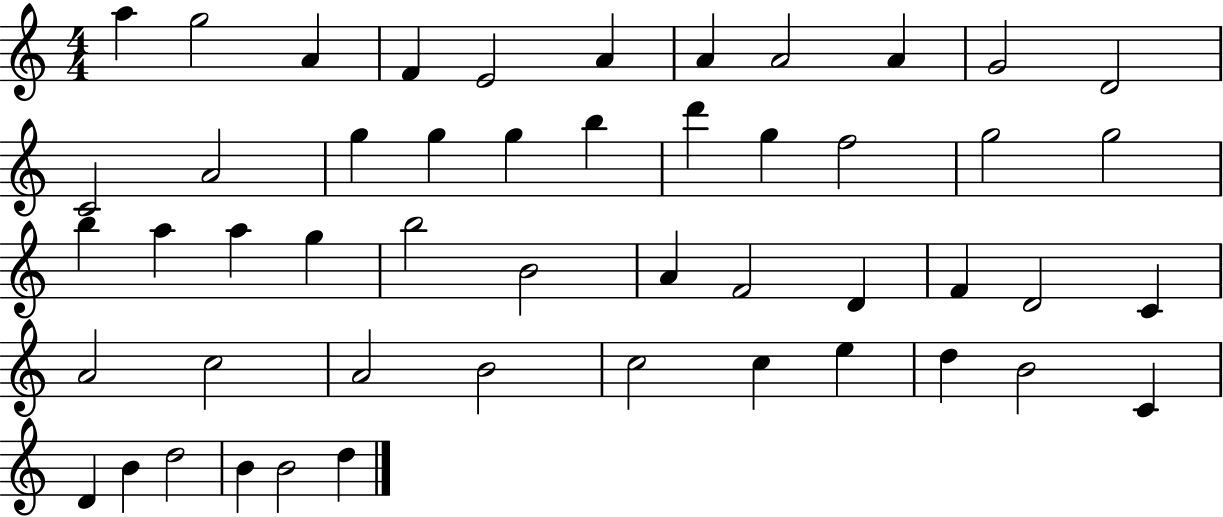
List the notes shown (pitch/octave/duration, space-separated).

A5/q G5/h A4/q F4/q E4/h A4/q A4/q A4/h A4/q G4/h D4/h C4/h A4/h G5/q G5/q G5/q B5/q D6/q G5/q F5/h G5/h G5/h B5/q A5/q A5/q G5/q B5/h B4/h A4/q F4/h D4/q F4/q D4/h C4/q A4/h C5/h A4/h B4/h C5/h C5/q E5/q D5/q B4/h C4/q D4/q B4/q D5/h B4/q B4/h D5/q